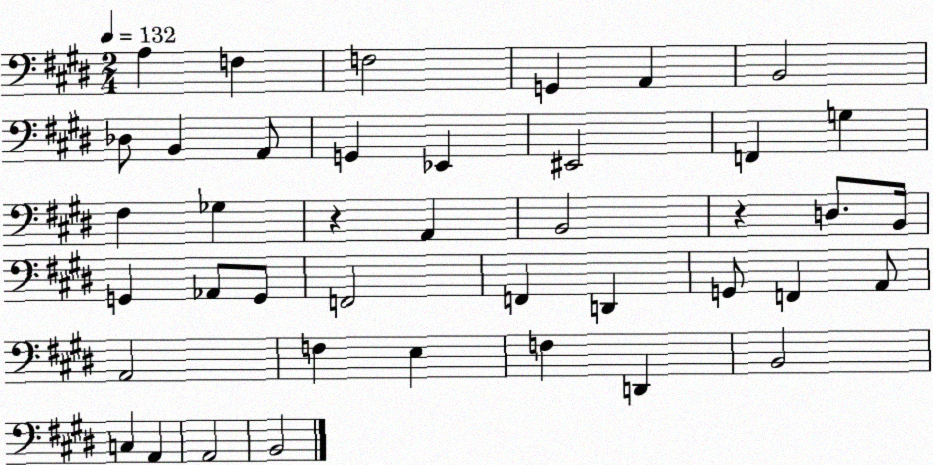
X:1
T:
M:2/4
L:1/8
Q:1/4=132
K:E clef=bass
A,2 =F,2 | =F,4 | =G,,2 A,,2 | B,,4 |
_D, B,,2 A,, | =G,,2 _E,,2 | ^E,,4 | =F,,2 =G,2 |
F,2 _G,2 | z2 A,,2 | B,,4 | z2 =D,3/2 B,,/2 |
=G,,2 _A,, =G,, | =F,,4 | =F,,2 =D,,2 | =G,, =F,,2 A,, |
A,,4 | =F,2 E,2 | =F,2 =D,,2 | B,,4 |
=C,2 A,,2 | A,,4 | B,,4 |]